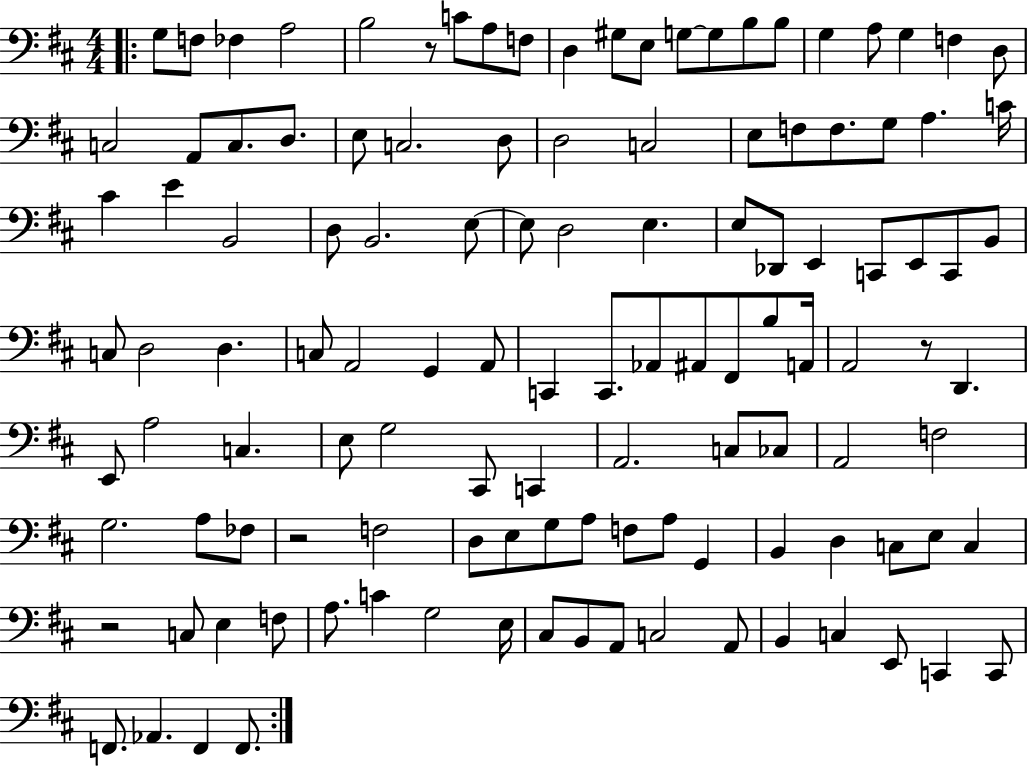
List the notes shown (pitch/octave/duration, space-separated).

G3/e F3/e Fb3/q A3/h B3/h R/e C4/e A3/e F3/e D3/q G#3/e E3/e G3/e G3/e B3/e B3/e G3/q A3/e G3/q F3/q D3/e C3/h A2/e C3/e. D3/e. E3/e C3/h. D3/e D3/h C3/h E3/e F3/e F3/e. G3/e A3/q. C4/s C#4/q E4/q B2/h D3/e B2/h. E3/e E3/e D3/h E3/q. E3/e Db2/e E2/q C2/e E2/e C2/e B2/e C3/e D3/h D3/q. C3/e A2/h G2/q A2/e C2/q C2/e. Ab2/e A#2/e F#2/e B3/e A2/s A2/h R/e D2/q. E2/e A3/h C3/q. E3/e G3/h C#2/e C2/q A2/h. C3/e Cb3/e A2/h F3/h G3/h. A3/e Fb3/e R/h F3/h D3/e E3/e G3/e A3/e F3/e A3/e G2/q B2/q D3/q C3/e E3/e C3/q R/h C3/e E3/q F3/e A3/e. C4/q G3/h E3/s C#3/e B2/e A2/e C3/h A2/e B2/q C3/q E2/e C2/q C2/e F2/e. Ab2/q. F2/q F2/e.